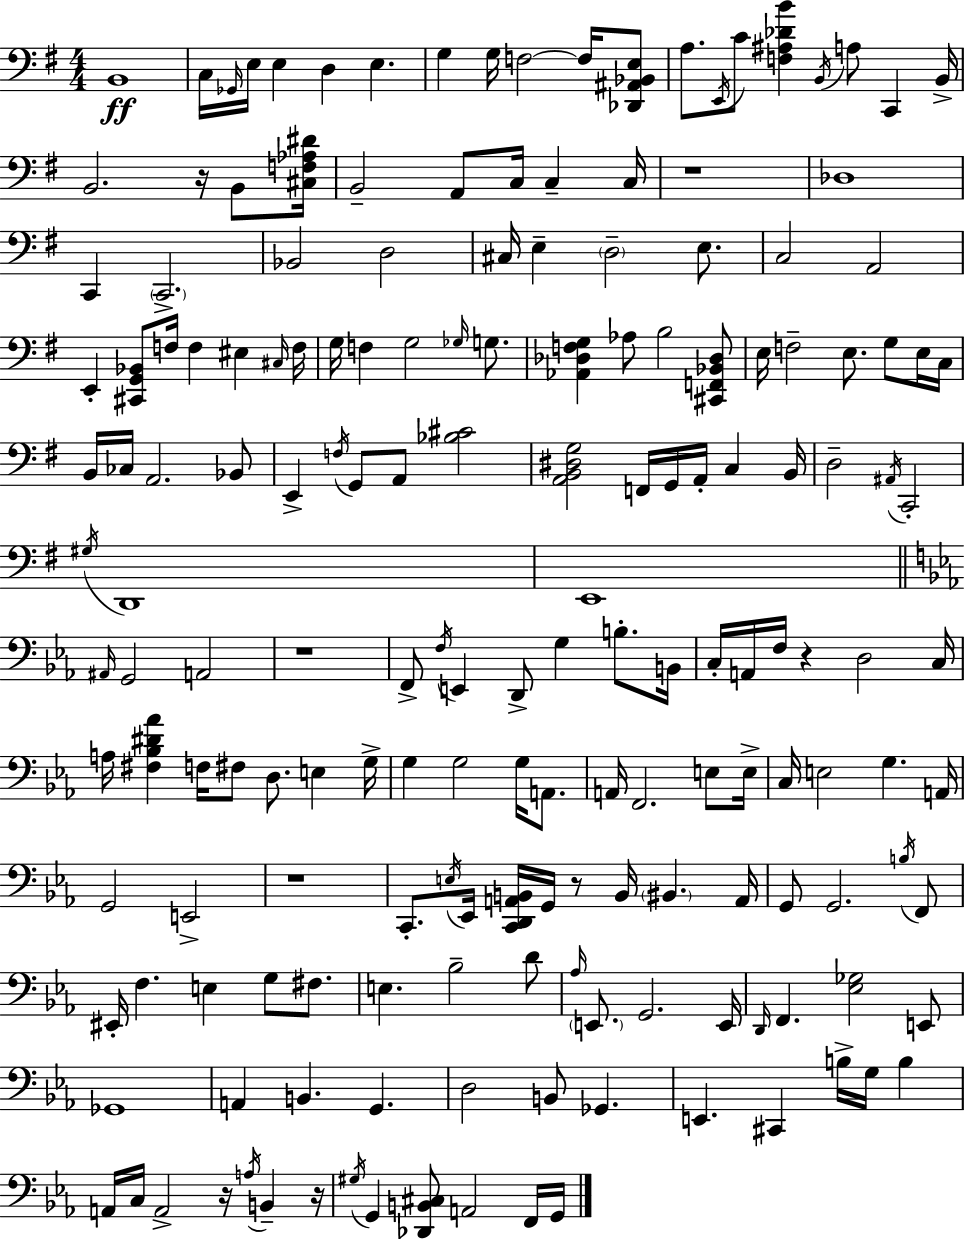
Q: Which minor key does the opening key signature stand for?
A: E minor